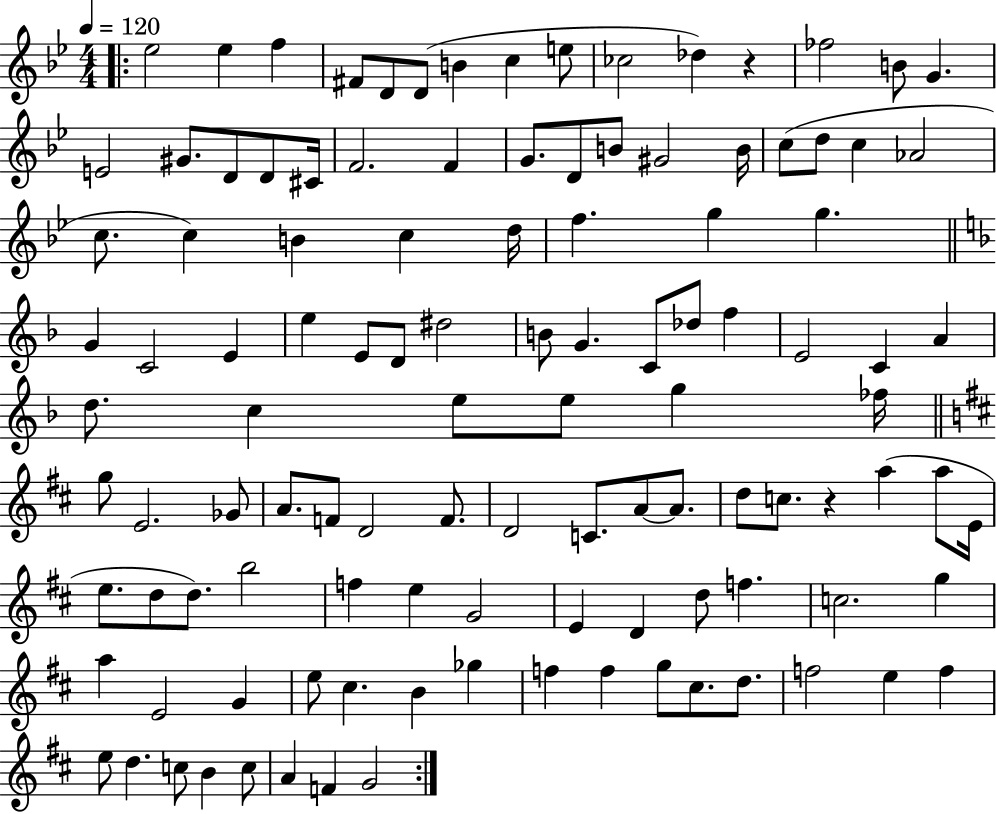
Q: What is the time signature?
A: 4/4